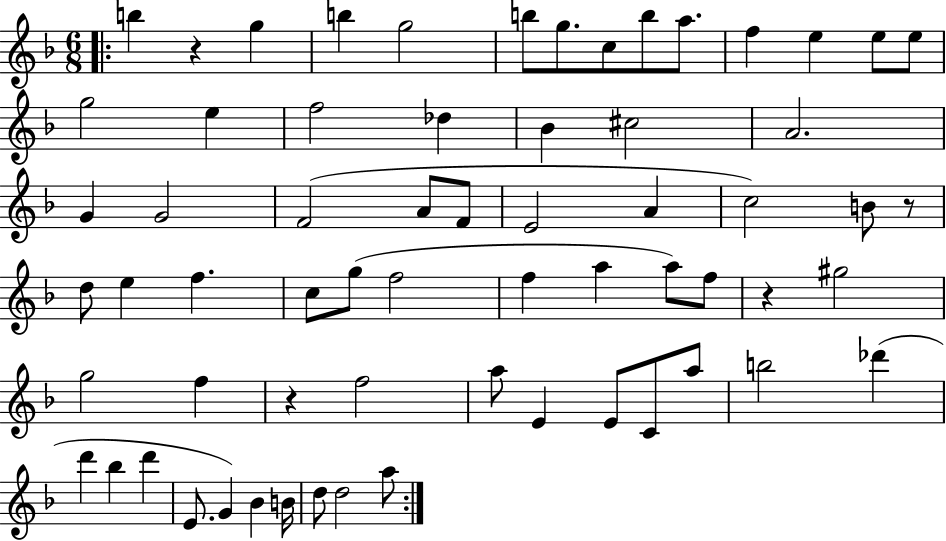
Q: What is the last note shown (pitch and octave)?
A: A5